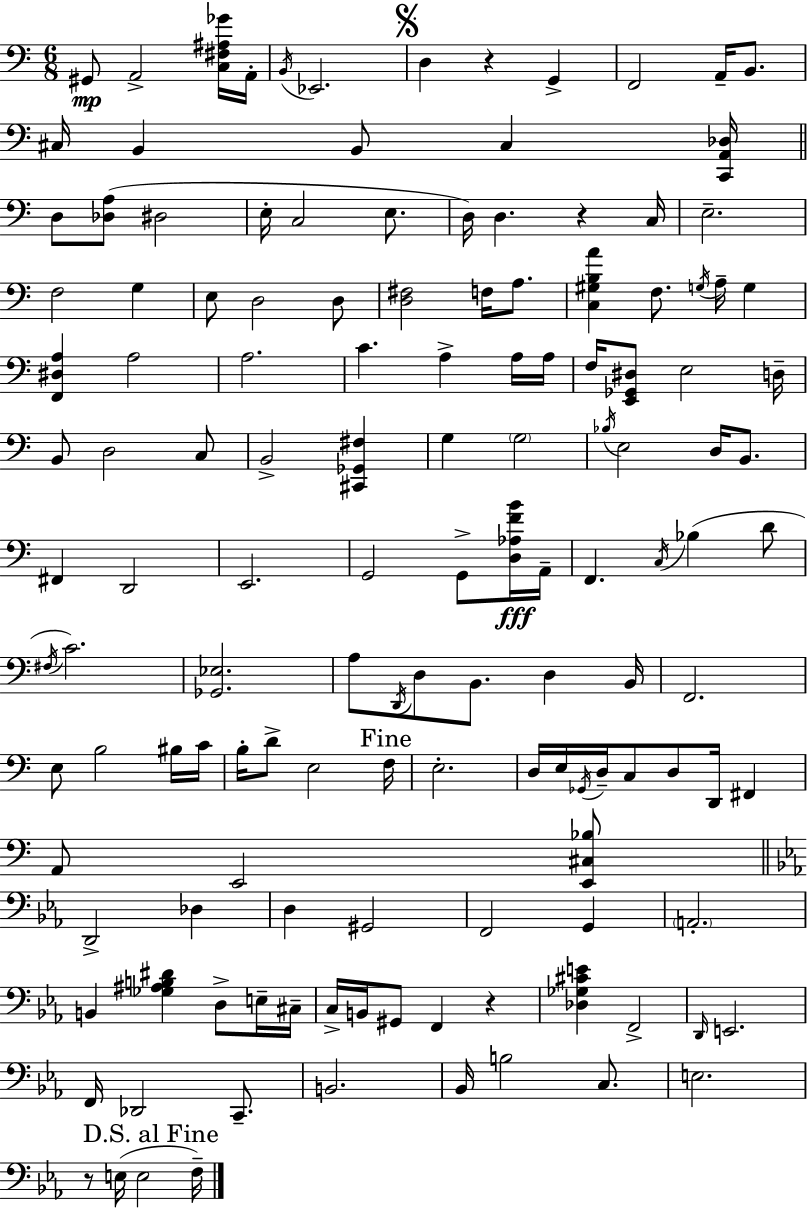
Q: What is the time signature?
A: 6/8